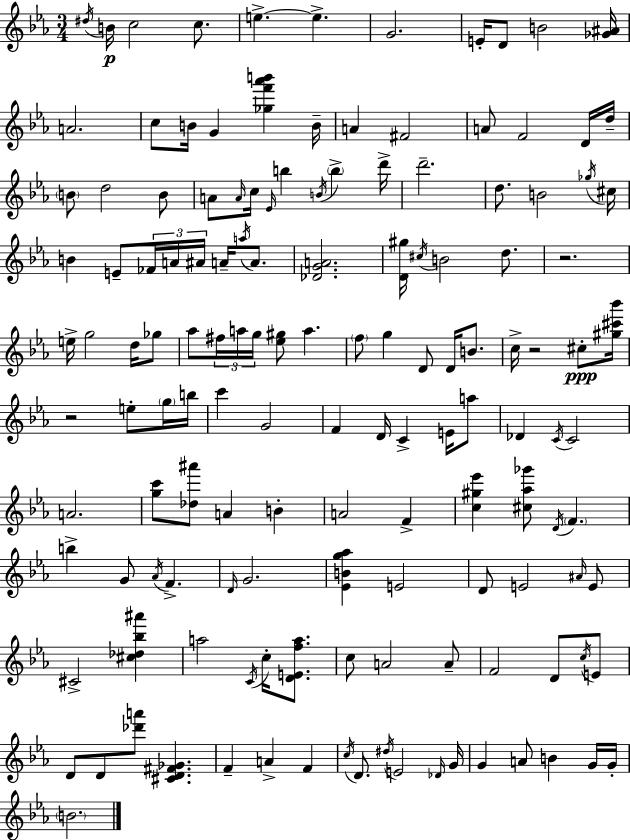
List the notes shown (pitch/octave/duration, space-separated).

{D#5/s} B4/s C5/h C5/e. E5/q. E5/q. G4/h. E4/s D4/e B4/h [Gb4,A#4]/s A4/h. C5/e B4/s G4/q [Gb5,F6,Ab6,B6]/q B4/s A4/q F#4/h A4/e F4/h D4/s D5/s B4/e D5/h B4/e A4/e {A4/s} C5/s {Eb4/s} B5/q {B4/s} B5/q D6/s D6/h. D5/e. B4/h {Gb5/s} C#5/s B4/q E4/e 3(Fb4/s A4/s A#4/s) A4/s {A5/s} A4/e. [Db4,G4,A4]/h. [D4,G#5]/s {C#5/s} B4/h D5/e. R/h. E5/s G5/h D5/s Gb5/e Ab5/e 3(F#5/s A5/s G5/s) [Eb5,G#5]/e A5/q. F5/e G5/q D4/e D4/s B4/e. C5/s R/h C#5/e [G#5,C#6,Bb6]/s R/h E5/e G5/s B5/s C6/q G4/h F4/q D4/s C4/q E4/s A5/e Db4/q {C4/s} C4/h A4/h. [G5,C6]/e [Db5,A#6]/e A4/q B4/q A4/h F4/q [C5,G#5,Eb6]/q [C#5,Ab5,Gb6]/e {D4/s} F4/q. B5/q G4/e {Ab4/s} F4/q. {D4/s} G4/h. [Eb4,B4,G5,Ab5]/q E4/h D4/e E4/h {A#4/s} E4/e C#4/h [C#5,Db5,Bb5,A#6]/q A5/h {C4/s} C5/s [D4,E4,F5,A5]/e. C5/e A4/h A4/e F4/h D4/e {C5/s} E4/e D4/e D4/e [Db6,A6]/e [C#4,D4,F#4,Gb4]/q. F4/q A4/q F4/q {C5/s} D4/e. {D#5/s} E4/h {Db4/s} G4/s G4/q A4/e B4/q G4/s G4/s B4/h.